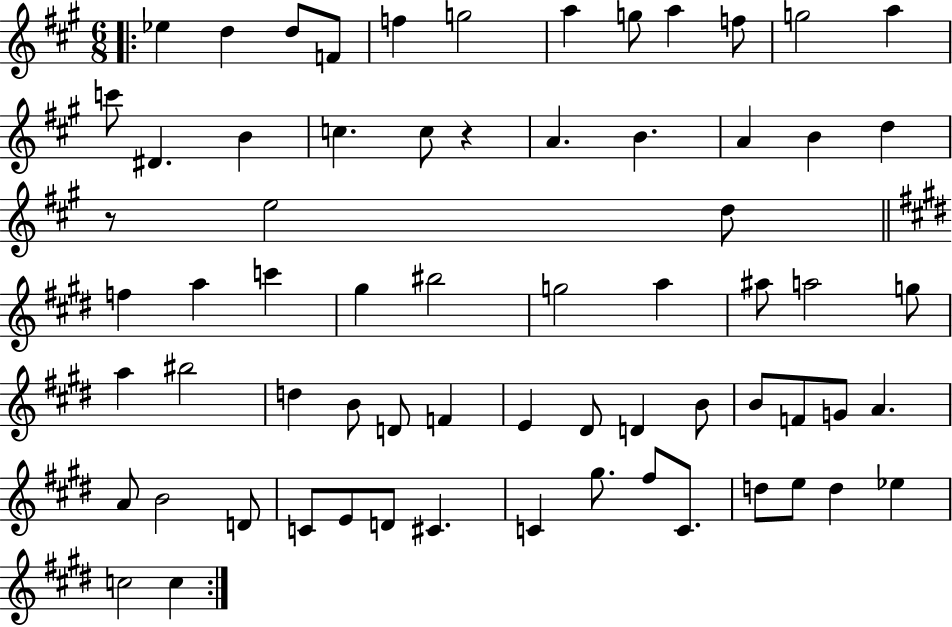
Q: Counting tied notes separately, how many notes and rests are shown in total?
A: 67